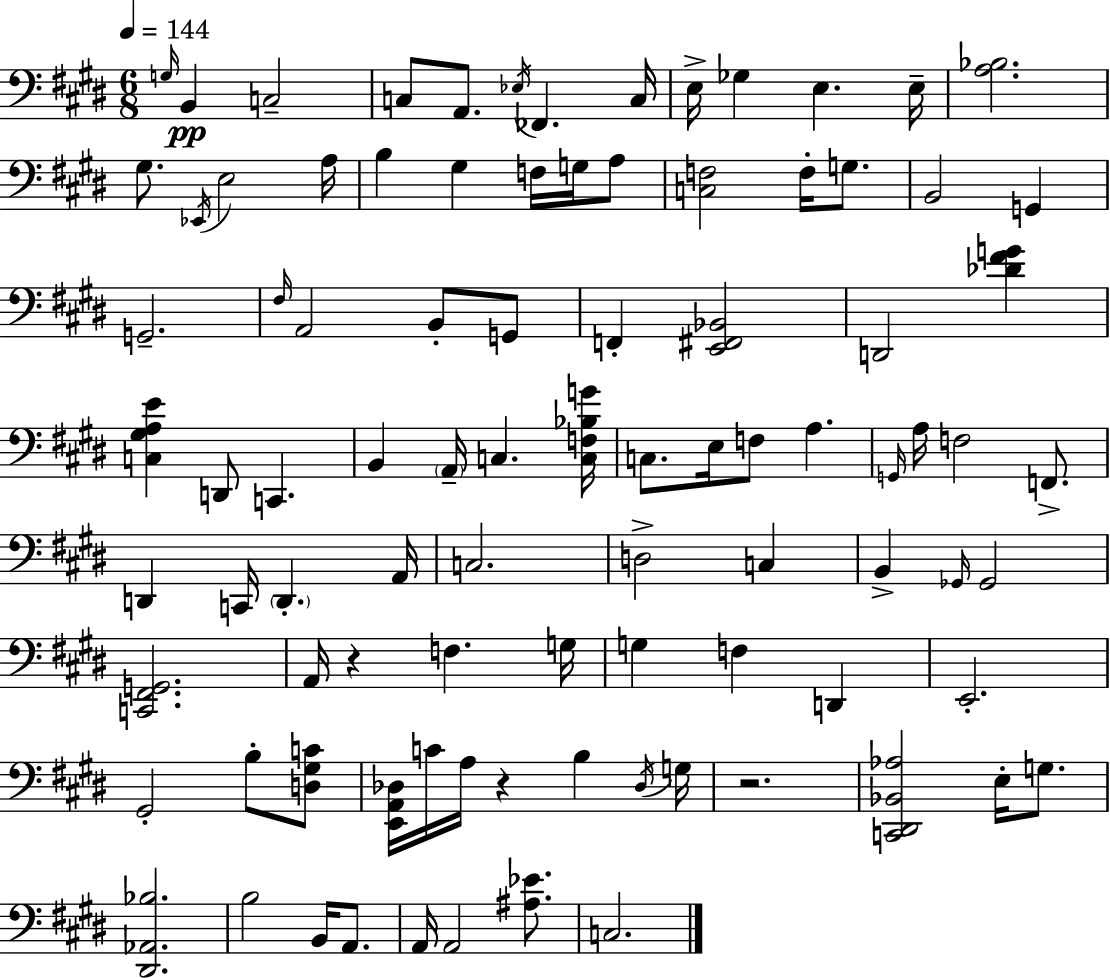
{G3/s} B2/q C3/h C3/e A2/e. {Eb3/s} Fb2/q. C3/s E3/s Gb3/q E3/q. E3/s [A3,Bb3]/h. G#3/e. {Eb2/s} E3/h A3/s B3/q G#3/q F3/s G3/s A3/e [C3,F3]/h F3/s G3/e. B2/h G2/q G2/h. {F#3/s} A2/h B2/e G2/e F2/q [E2,F#2,Bb2]/h D2/h [Db4,F#4,G4]/q [C3,G#3,A3,E4]/q D2/e C2/q. B2/q A2/s C3/q. [C3,F3,Bb3,G4]/s C3/e. E3/s F3/e A3/q. {G2/s} A3/s F3/h F2/e. D2/q C2/s D2/q. A2/s C3/h. D3/h C3/q B2/q {Gb2/s} Gb2/h [C2,F#2,G2]/h. A2/s R/q F3/q. G3/s G3/q F3/q D2/q E2/h. G#2/h B3/e [D3,G#3,C4]/e [E2,A2,Db3]/s C4/s A3/s R/q B3/q {Db3/s} G3/s R/h. [C2,D#2,Bb2,Ab3]/h E3/s G3/e. [D#2,Ab2,Bb3]/h. B3/h B2/s A2/e. A2/s A2/h [A#3,Eb4]/e. C3/h.